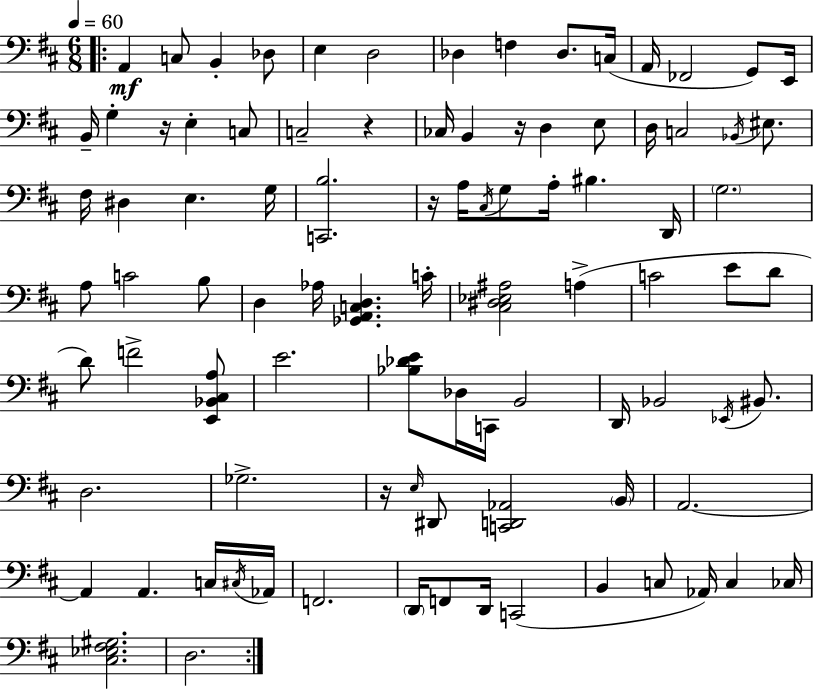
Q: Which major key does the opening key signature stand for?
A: D major